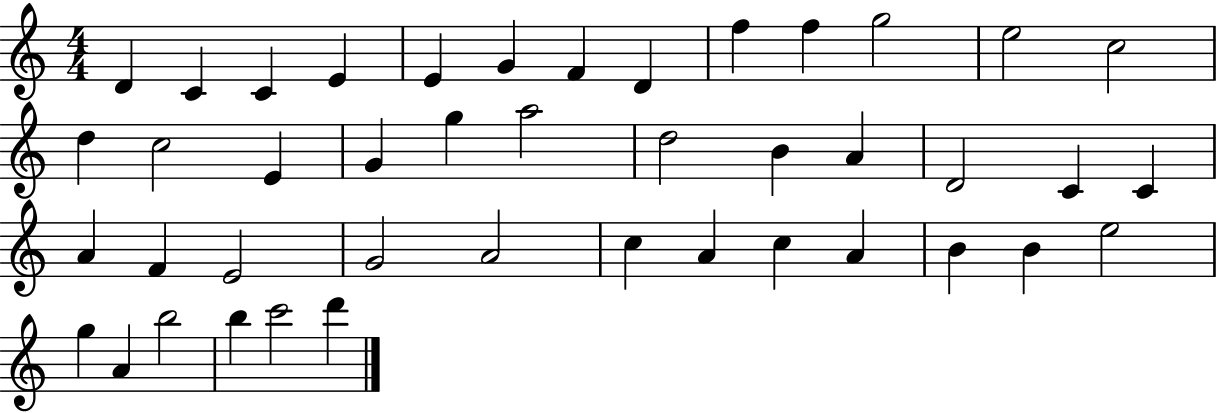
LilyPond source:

{
  \clef treble
  \numericTimeSignature
  \time 4/4
  \key c \major
  d'4 c'4 c'4 e'4 | e'4 g'4 f'4 d'4 | f''4 f''4 g''2 | e''2 c''2 | \break d''4 c''2 e'4 | g'4 g''4 a''2 | d''2 b'4 a'4 | d'2 c'4 c'4 | \break a'4 f'4 e'2 | g'2 a'2 | c''4 a'4 c''4 a'4 | b'4 b'4 e''2 | \break g''4 a'4 b''2 | b''4 c'''2 d'''4 | \bar "|."
}